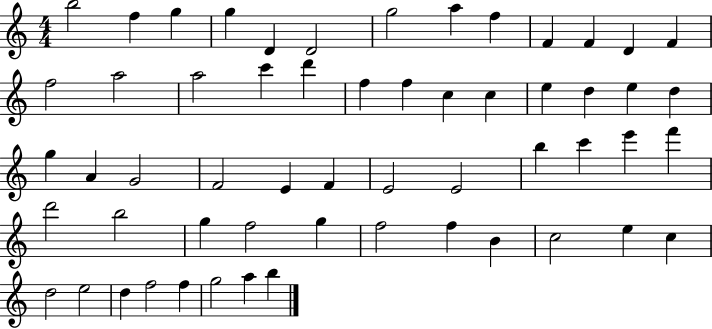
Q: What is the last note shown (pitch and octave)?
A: B5